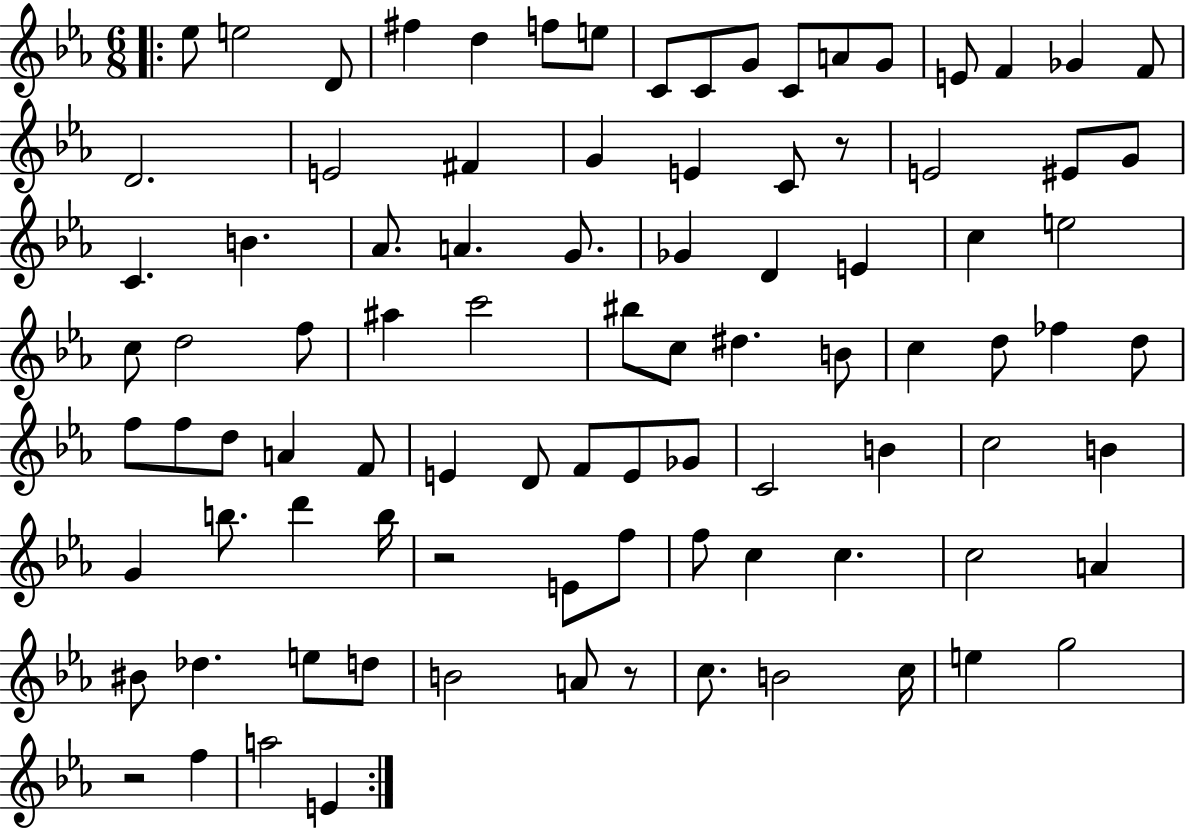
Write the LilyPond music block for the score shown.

{
  \clef treble
  \numericTimeSignature
  \time 6/8
  \key ees \major
  \repeat volta 2 { \bar ".|:" ees''8 e''2 d'8 | fis''4 d''4 f''8 e''8 | c'8 c'8 g'8 c'8 a'8 g'8 | e'8 f'4 ges'4 f'8 | \break d'2. | e'2 fis'4 | g'4 e'4 c'8 r8 | e'2 eis'8 g'8 | \break c'4. b'4. | aes'8. a'4. g'8. | ges'4 d'4 e'4 | c''4 e''2 | \break c''8 d''2 f''8 | ais''4 c'''2 | bis''8 c''8 dis''4. b'8 | c''4 d''8 fes''4 d''8 | \break f''8 f''8 d''8 a'4 f'8 | e'4 d'8 f'8 e'8 ges'8 | c'2 b'4 | c''2 b'4 | \break g'4 b''8. d'''4 b''16 | r2 e'8 f''8 | f''8 c''4 c''4. | c''2 a'4 | \break bis'8 des''4. e''8 d''8 | b'2 a'8 r8 | c''8. b'2 c''16 | e''4 g''2 | \break r2 f''4 | a''2 e'4 | }
}